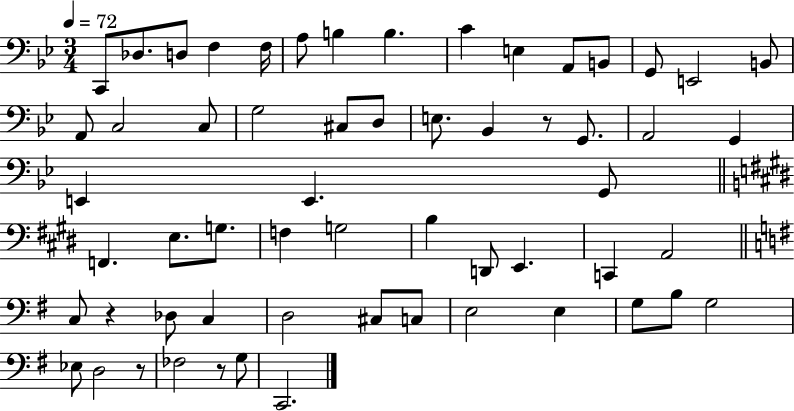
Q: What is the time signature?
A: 3/4